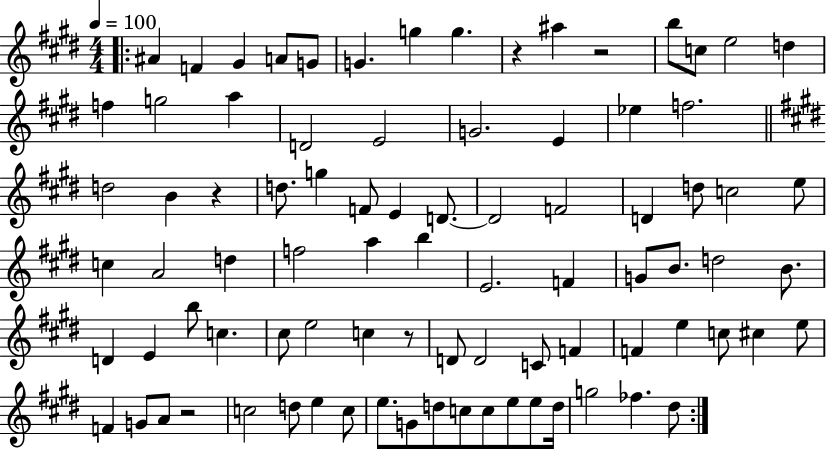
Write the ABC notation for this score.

X:1
T:
M:4/4
L:1/8
Q:1/4=100
K:E
|: ^A2 =F2 G2 =A =G | =G3 =g2 =g3 | z2 ^a2 z4 | b =c e4 =d2 |
=f2 =g4 a2 | =D4 E4 | =G6 E2 | _e2 =f6 ||
K:E
=d4 B2 z2 | =d3/2 =g2 =F E2 =D3/2- | =D4 =F4 | =D2 =d =c4 e |
=c2 A4 =d2 | =f4 a2 b2 | E6 =F2 | =G B3/2 =d4 B3/2 |
=D2 E2 b =c3 | c e4 =c2 z | =D =D4 =C =F2 | =F2 e2 =c ^c2 e |
=F2 =G A z4 | =c4 =d e2 =c | e3/2 =G =d =c =c e e =d/2 | =g4 _f3 d :|